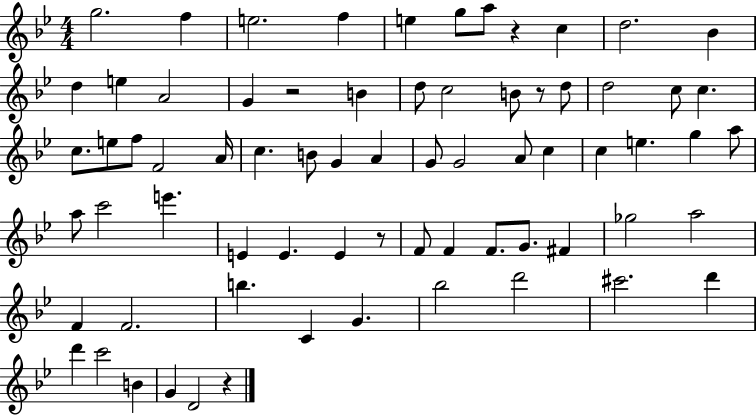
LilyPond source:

{
  \clef treble
  \numericTimeSignature
  \time 4/4
  \key bes \major
  g''2. f''4 | e''2. f''4 | e''4 g''8 a''8 r4 c''4 | d''2. bes'4 | \break d''4 e''4 a'2 | g'4 r2 b'4 | d''8 c''2 b'8 r8 d''8 | d''2 c''8 c''4. | \break c''8. e''8 f''8 f'2 a'16 | c''4. b'8 g'4 a'4 | g'8 g'2 a'8 c''4 | c''4 e''4. g''4 a''8 | \break a''8 c'''2 e'''4. | e'4 e'4. e'4 r8 | f'8 f'4 f'8. g'8. fis'4 | ges''2 a''2 | \break f'4 f'2. | b''4. c'4 g'4. | bes''2 d'''2 | cis'''2. d'''4 | \break d'''4 c'''2 b'4 | g'4 d'2 r4 | \bar "|."
}